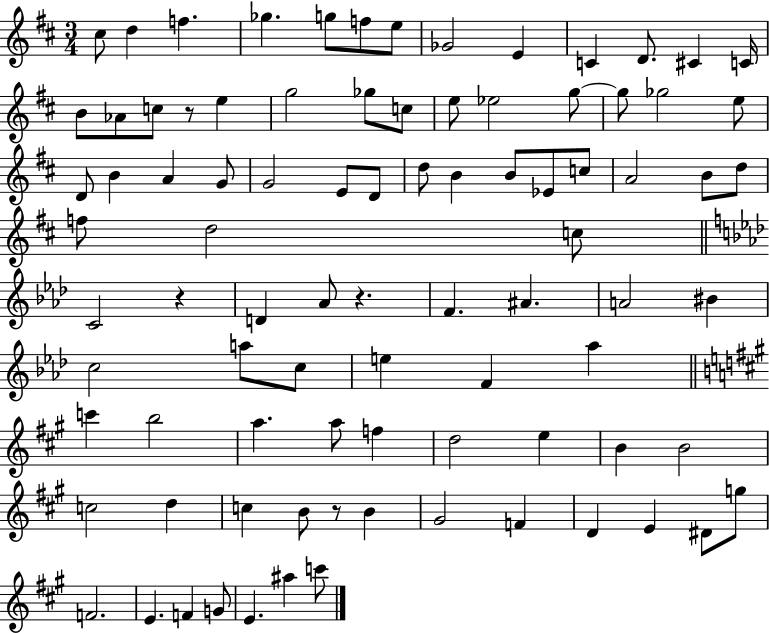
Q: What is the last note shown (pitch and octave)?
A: C6